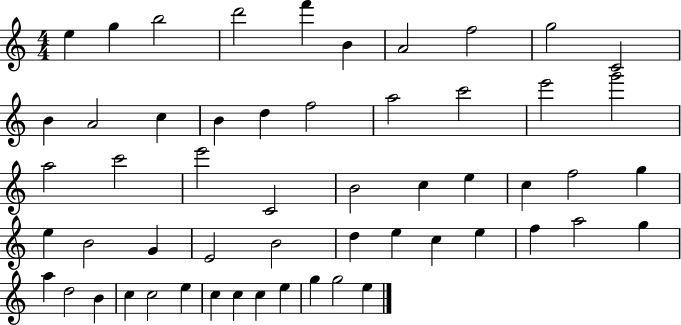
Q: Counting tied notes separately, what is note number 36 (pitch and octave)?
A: D5